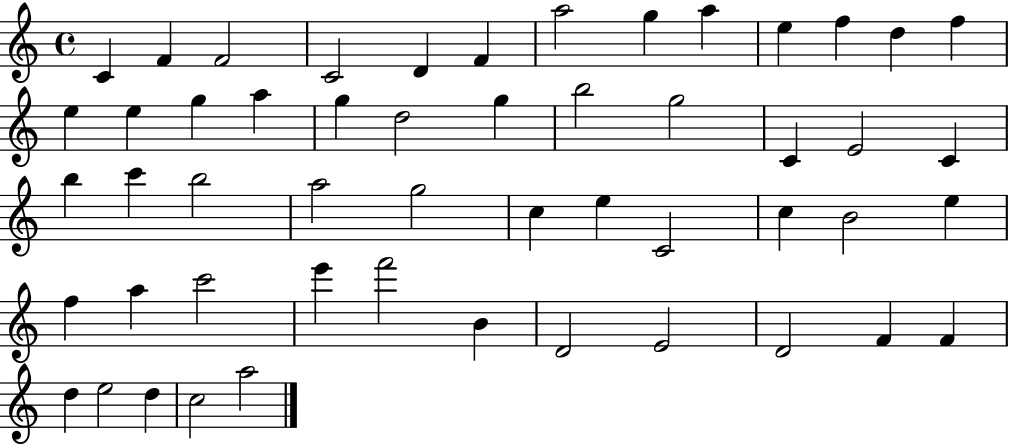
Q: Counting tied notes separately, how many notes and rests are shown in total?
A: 52